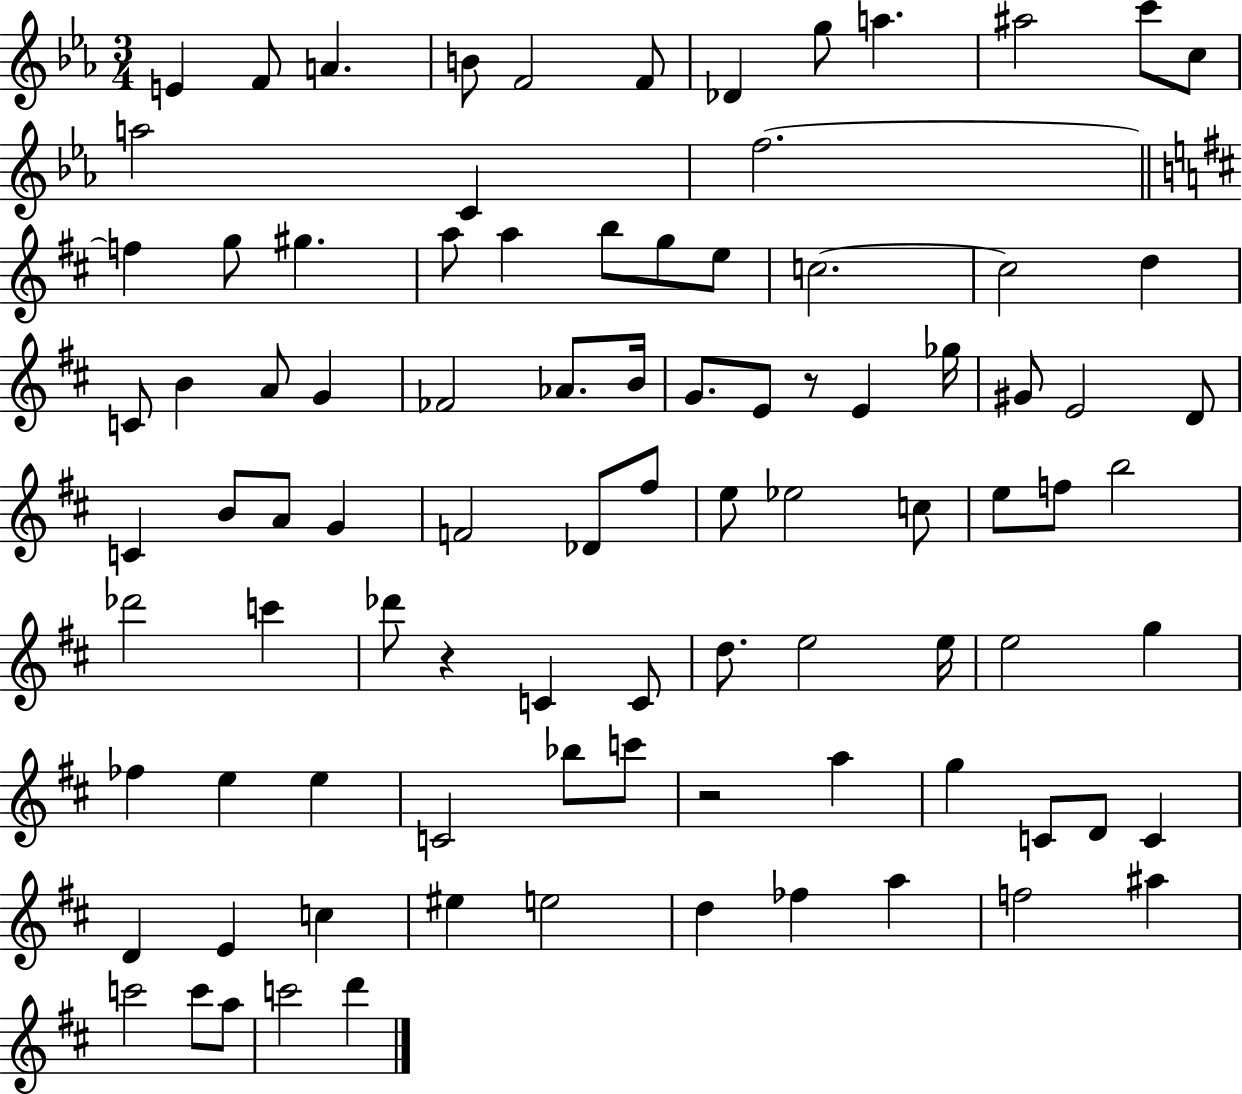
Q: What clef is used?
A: treble